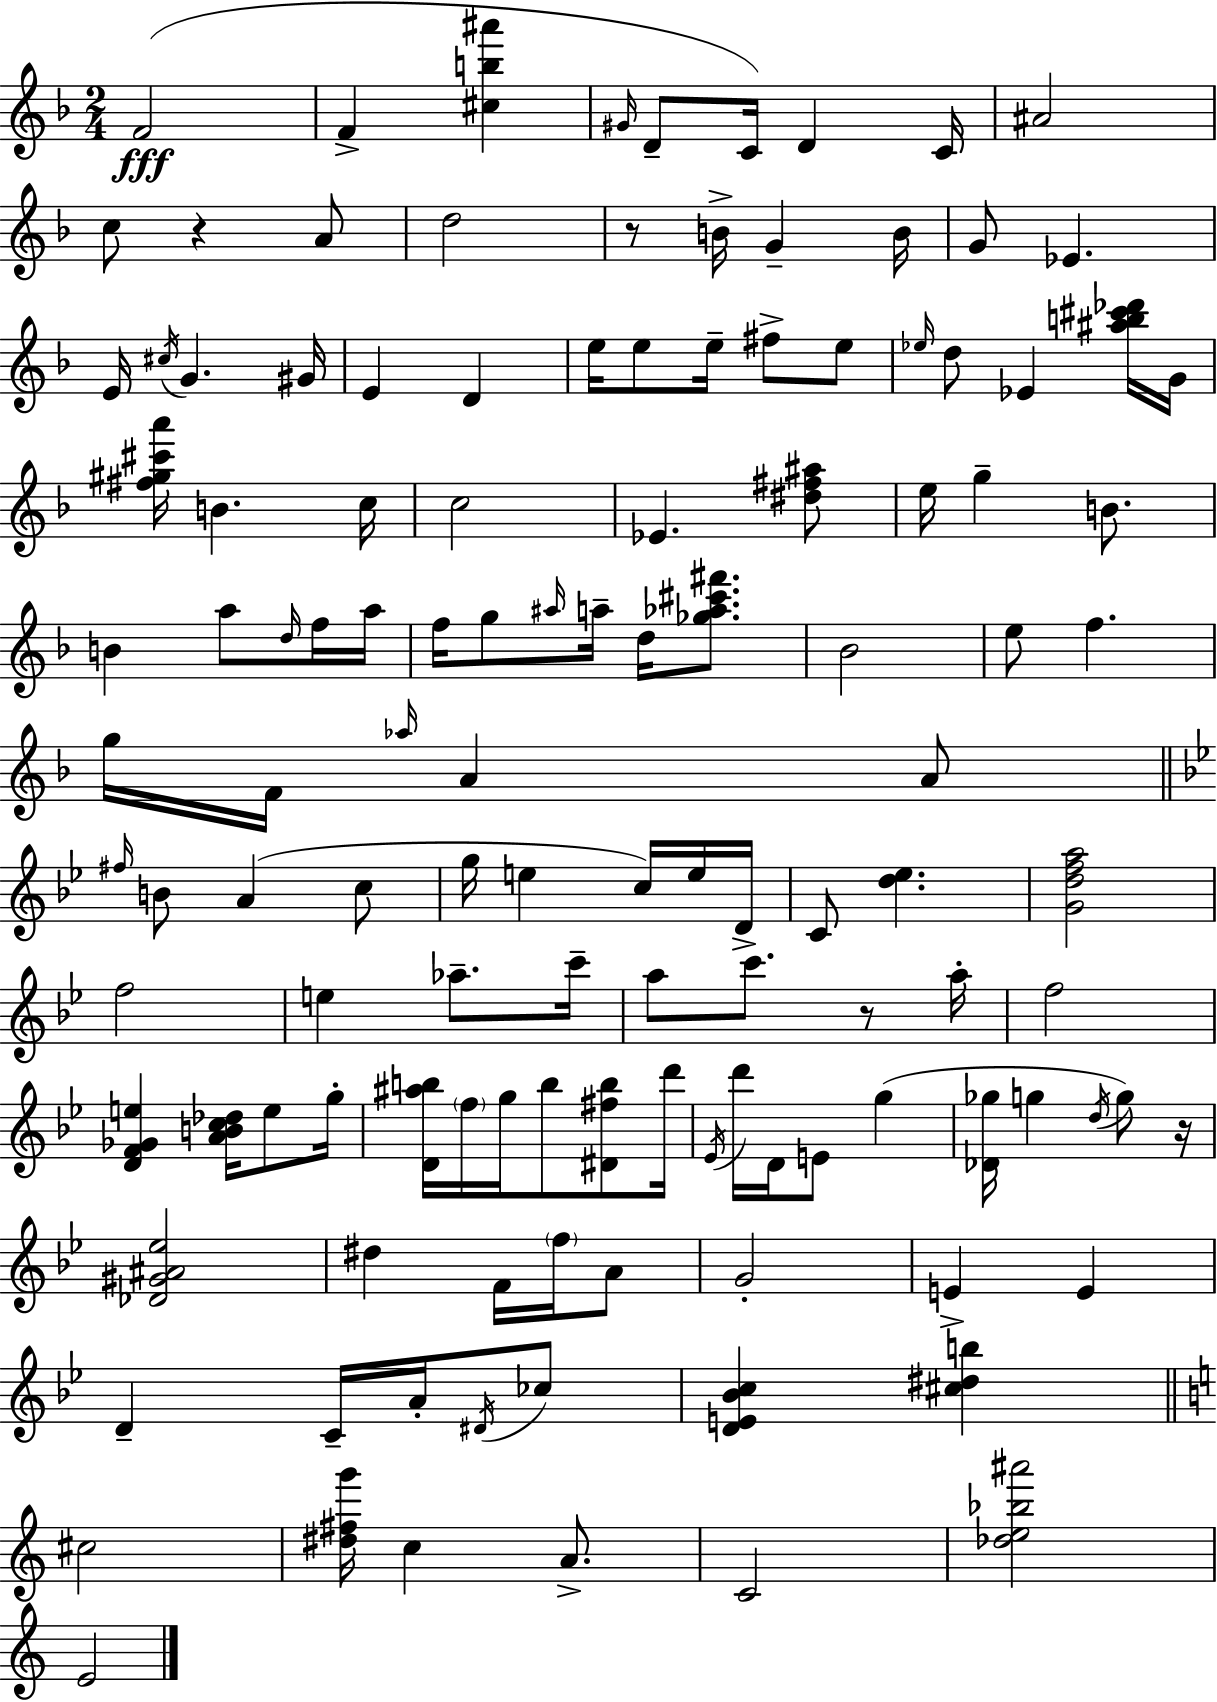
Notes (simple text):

F4/h F4/q [C#5,B5,A#6]/q {G#4/s} D4/e C4/s D4/q C4/s A#4/h C5/e R/q A4/e D5/h R/e B4/s G4/q B4/s G4/e Eb4/q. E4/s {C#5/s} G4/q. G#4/s E4/q D4/q E5/s E5/e E5/s F#5/e E5/e {Eb5/s} D5/e Eb4/q [A#5,B5,C#6,Db6]/s G4/s [F#5,G#5,C#6,A6]/s B4/q. C5/s C5/h Eb4/q. [D#5,F#5,A#5]/e E5/s G5/q B4/e. B4/q A5/e {D5/s} F5/s A5/s F5/s G5/e {A#5/s} A5/s D5/s [Gb5,Ab5,C#6,F#6]/e. Bb4/h E5/e F5/q. G5/s F4/s {Ab5/s} A4/q A4/e {F#5/s} B4/e A4/q C5/e G5/s E5/q C5/s E5/s D4/s C4/e [D5,Eb5]/q. [G4,D5,F5,A5]/h F5/h E5/q Ab5/e. C6/s A5/e C6/e. R/e A5/s F5/h [D4,F4,Gb4,E5]/q [A4,B4,C5,Db5]/s E5/e G5/s [D4,A#5,B5]/s F5/s G5/s B5/e [D#4,F#5,B5]/e D6/s {Eb4/s} D6/s D4/s E4/e G5/q [Db4,Gb5]/s G5/q {D5/s} G5/e R/s [Db4,G#4,A#4,Eb5]/h D#5/q F4/s F5/s A4/e G4/h E4/q E4/q D4/q C4/s A4/s {D#4/s} Cb5/e [D4,E4,Bb4,C5]/q [C#5,D#5,B5]/q C#5/h [D#5,F#5,G6]/s C5/q A4/e. C4/h [Db5,E5,Bb5,A#6]/h E4/h